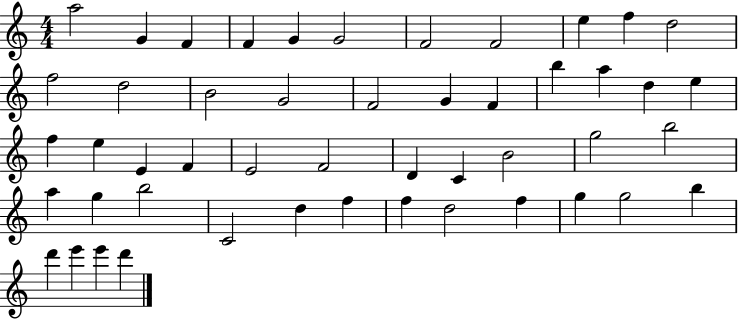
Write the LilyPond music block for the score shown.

{
  \clef treble
  \numericTimeSignature
  \time 4/4
  \key c \major
  a''2 g'4 f'4 | f'4 g'4 g'2 | f'2 f'2 | e''4 f''4 d''2 | \break f''2 d''2 | b'2 g'2 | f'2 g'4 f'4 | b''4 a''4 d''4 e''4 | \break f''4 e''4 e'4 f'4 | e'2 f'2 | d'4 c'4 b'2 | g''2 b''2 | \break a''4 g''4 b''2 | c'2 d''4 f''4 | f''4 d''2 f''4 | g''4 g''2 b''4 | \break d'''4 e'''4 e'''4 d'''4 | \bar "|."
}